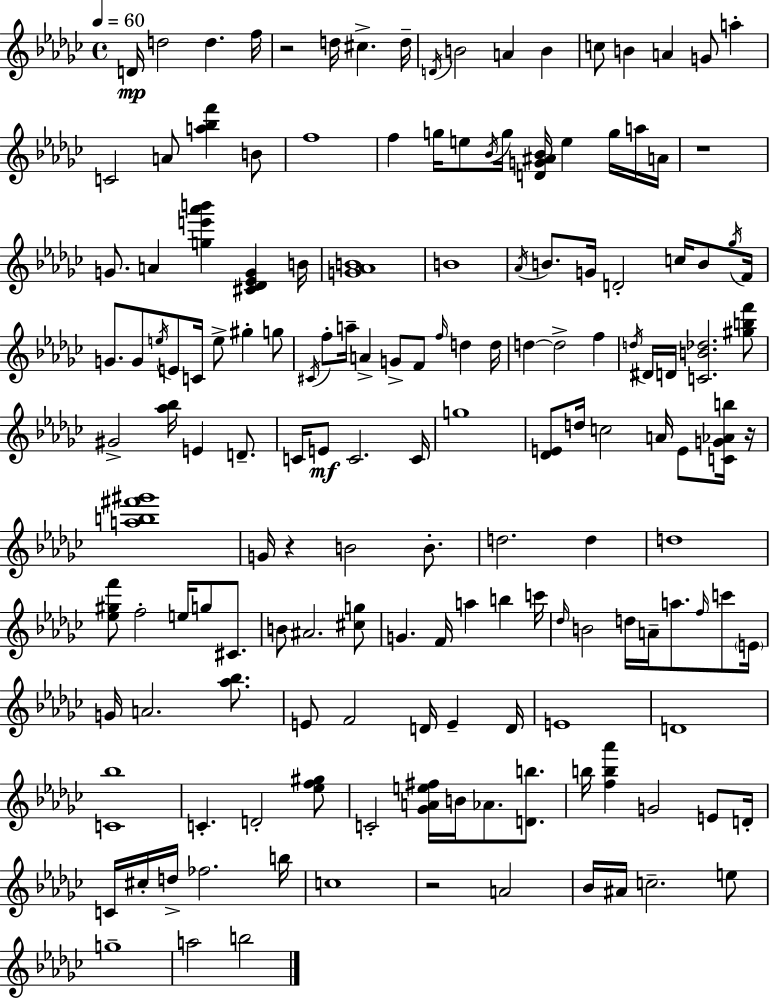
X:1
T:
M:C
L:1/8
Q:1/4=60
K:Ebm
!mp!=D/2 =d4 =d3 f/2 | z4 =d/2 !accent!^c3 !tenuto!=d/2 | {/=D/2} =B4 =A2 =B2 | =c =B2 =A2 =G .=a2 |
=C4 =A [=abf']2 =B | f8 | f2 =g/2 =e {/B/2} =g/2 [=D=G^AB]/2 =e2 =g/2 =a/2 =A/2 | z8 |
=G3/2 =A2 [=g=e'_a'=b']2 [^CD_E=G]2 =B/2 | [=GA=B]8 | =B8 | {/A/2} =B3/2 =G/2 .=D4 =c/2 =B {/_g/2} F/2 |
=G3/2 =G {/=e/2} =E =C/2 !accent!=e .^g2 =g | {/^C/2} .f !tenuto!=a/2 !accent!=A2 !accent!=G F {f/2} =d2 =d/2 | =d2- !accent!=d4 f2 | {/=d/2} ^D/2 =D/2 [=C=B_d]6 [^g=bf'] |
!accent!^G4 [ab]/2 =E2 !tenuto!=D3/2 | =C/2 !mf!=E =C6 =C/2 | =g8 | [D=E] =d/2 =c4 =A/2 =E [=C=G_A=b]/2 z/2 |
[=a=b^f'^g']8 | =G/2 z2 =B4 .=B3/2 | =d6 =d2 | =d8 |
[e^gf'] .f4 =e/2 =g ^C3/2 | =B ^A6 [^c=g] | =G3 F/2 =a2 =b2 =c'/2 | {d/2} =B4 =d/2 !tenuto!=A/2 =a3/2 {f/2} =c' =E/2 |
=G/2 =A6 [_ab]3/2 | =E F4 =D/2 !tenuto!=E2 =D/2 | =E8 | =D8 |
[=Cb]8 | .=C3 .=D4 [ef^g] | .=C4 [G=A=e^f]/2 =B/2 _A3/2 [=D=b]3/2 | =b/2 [f=ba']2 =G4 =E .=D/2 |
=C/2 .^c/2 !accent!=d/2 _f6 =b/2 | =c8 | z4 =A4 | B/2 ^A/2 !tenuto!=c6 =e |
!tenuto!=g8 | =a4 =b4 |]